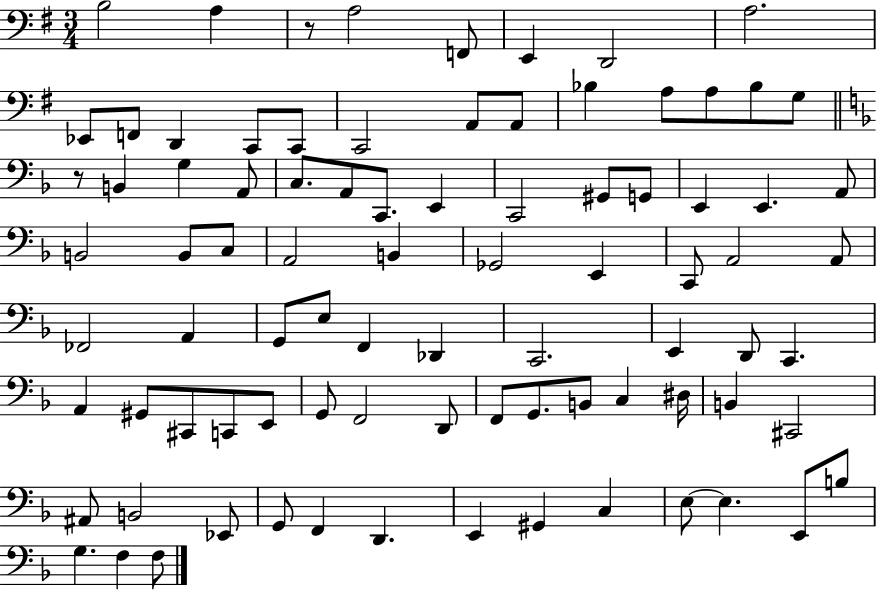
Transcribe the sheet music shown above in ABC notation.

X:1
T:
M:3/4
L:1/8
K:G clef=bass
B,4 A,2 | z A,4 =F,, | E,,2 D,,4 | A,6 |
_E,, =F,, D,,2 C,, C,, | C,,4 A,, A,, | _B,2 A, A, _B, G, ||
K:F clef=bass
z =B,,2 G,2 A,, | C,3/2 A,, C,,3/2 E,,2 | C,,4 ^G,, =G,, | E,,2 E,,3 A,, |
=B,,4 =B,, C, | A,,4 =B,,2 | _G,,4 E,,2 | C,, A,,4 A,, |
_F,,4 A,,2 | G,, E, F,,2 _D,,2 | C,,6 | E,,2 D,, C,,3 |
A,,2 ^G,, ^C,, =C,, E,, | G,, F,,4 D,, | F,, G,,3/2 =B,, C,2 ^D,/2 | =B,,2 ^C,,4 |
^A,, =B,,4 _E,, | G,, F,,2 D,,3 | E,,2 ^G,,2 C,2 | E,- E,3 E,, =B, |
G,3 F,2 F, |]